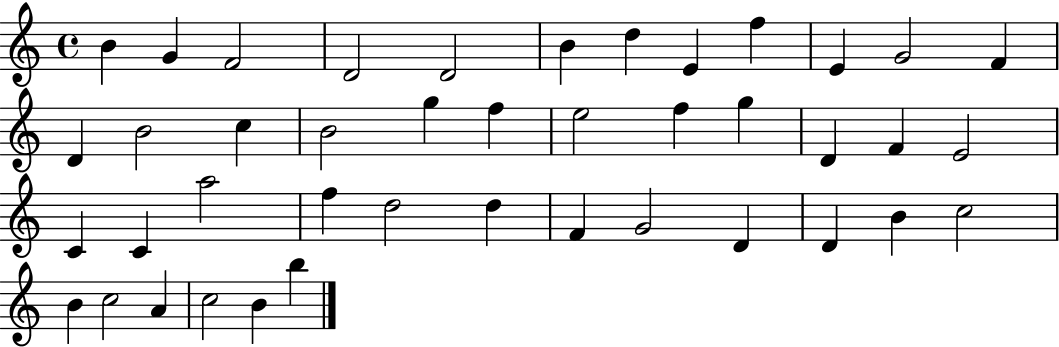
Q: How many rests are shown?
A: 0